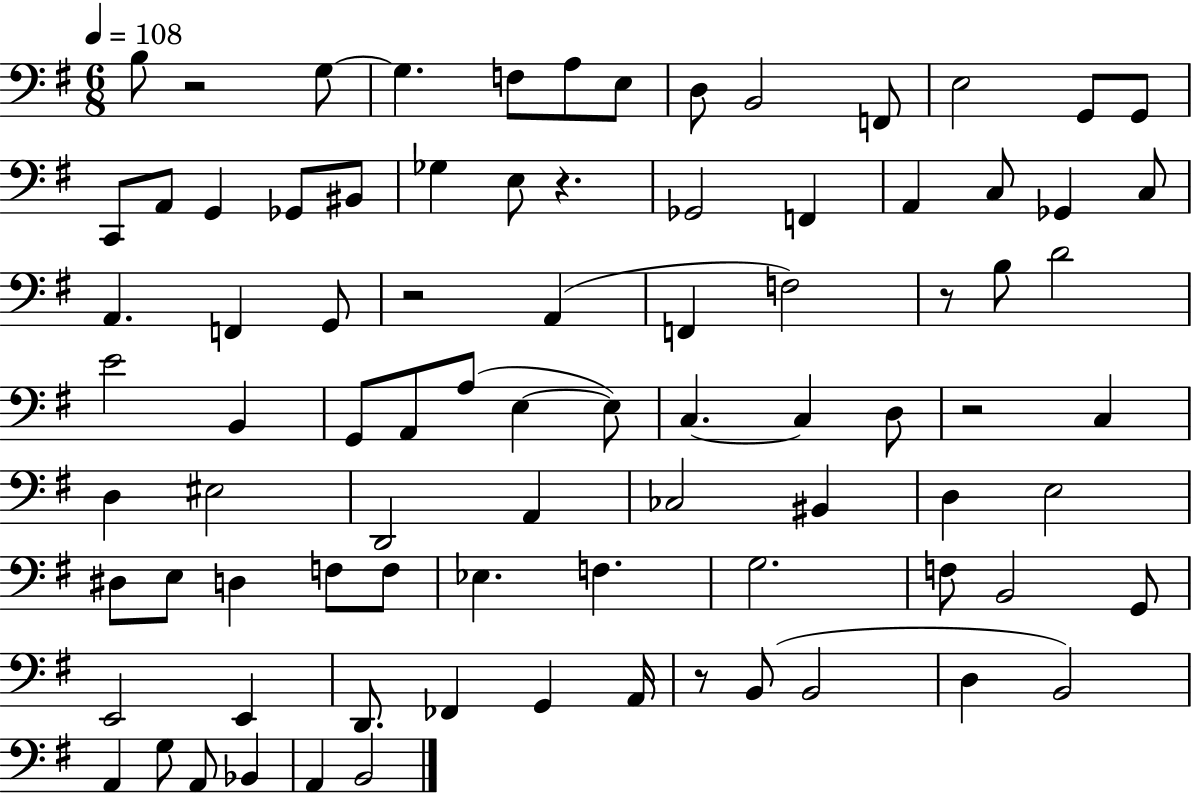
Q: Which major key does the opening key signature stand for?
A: G major